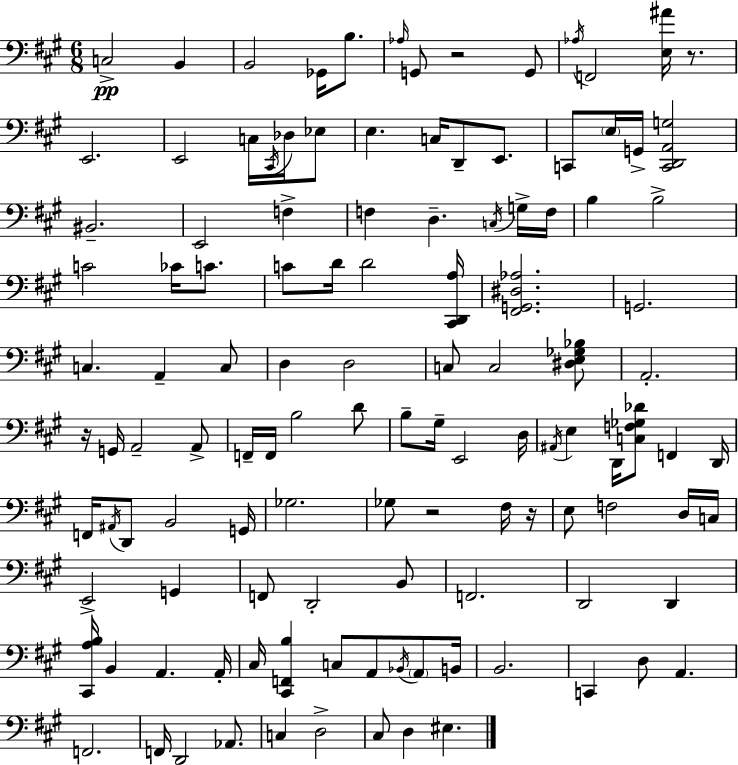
{
  \clef bass
  \numericTimeSignature
  \time 6/8
  \key a \major
  c2->\pp b,4 | b,2 ges,16 b8. | \grace { aes16 } g,8 r2 g,8 | \acciaccatura { aes16 } f,2 <e ais'>16 r8. | \break e,2. | e,2 c16 \acciaccatura { cis,16 } des16 ees8 | e4. c16 d,8-- e,8. | c,8 \parenthesize e16 g,16-> <c, d, a, g>2 | \break bis,2.-- | e,2 f4-> | f4 d4.-- \acciaccatura { c16 } g16-> f16 | b4 b2-> | \break c'2 ces'16 c'8. | c'8 d'16 d'2 <cis, d, a>16 | <fis, g, dis aes>2. | g,2. | \break c4. a,4-- c8 | d4 d2 | c8 c2 <dis e ges bes>8 | a,2.-. | \break r16 g,16 a,2-- a,8-> | f,16-- f,16 b2 d'8 | b8-- gis16-- e,2 d16 | \acciaccatura { ais,16 } e4 d,16 <c f ges des'>8 f,4 d,16 | \break f,16 \acciaccatura { ais,16 } d,8 b,2 g,16 | ges2. | ges8 r2 fis16 r16 | e8 f2 d16 c16 | \break e,2-> g,4 | f,8 d,2-. b,8 | f,2. | d,2 d,4 | \break <cis, a b>16 b,4 a,4. a,16-. | cis16 <cis, f, b>4 c8 a,8 \acciaccatura { bes,16 } \parenthesize a,8 b,16 | b,2. | c,4 d8 a,4. | \break f,2. | f,16 d,2 aes,8. | c4 d2-> | cis8 d4 eis4. | \break \bar "|."
}